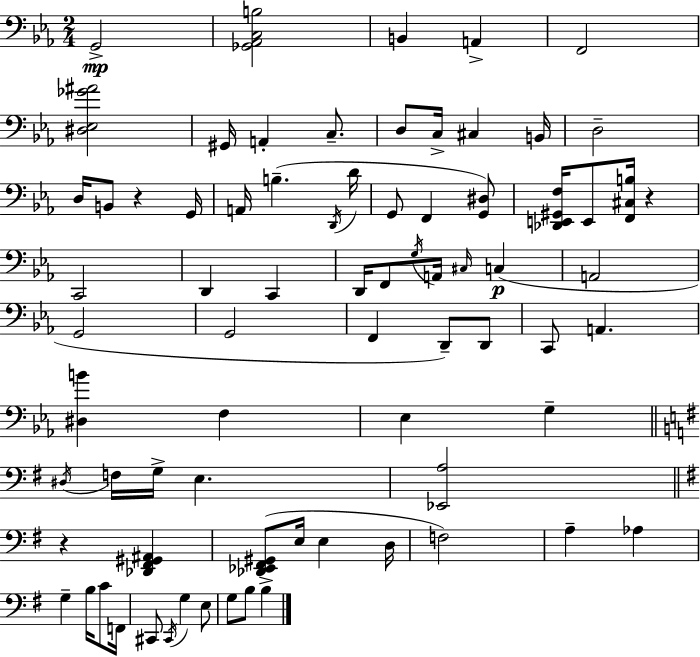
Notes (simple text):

G2/h [Gb2,Ab2,C3,B3]/h B2/q A2/q F2/h [D#3,Eb3,Gb4,A#4]/h G#2/s A2/q C3/e. D3/e C3/s C#3/q B2/s D3/h D3/s B2/e R/q G2/s A2/s B3/q. {D2/s} D4/s G2/e F2/q [G2,D#3]/e [Db2,E2,G#2,F3]/s E2/e [F2,C#3,B3]/s R/q C2/h D2/q C2/q D2/s F2/e {G3/s} A2/s {C#3/s} C3/q A2/h G2/h G2/h F2/q D2/e D2/e C2/e A2/q. [D#3,B4]/q F3/q Eb3/q G3/q {D#3/s} F3/s G3/s E3/q. [Eb2,A3]/h R/q [Db2,F#2,G#2,A#2]/q [Db2,Eb2,F#2,G#2]/e E3/s E3/q D3/s F3/h A3/q Ab3/q G3/q B3/s C4/e F2/s C#2/e {C#2/s} G3/q E3/e G3/e B3/e B3/q